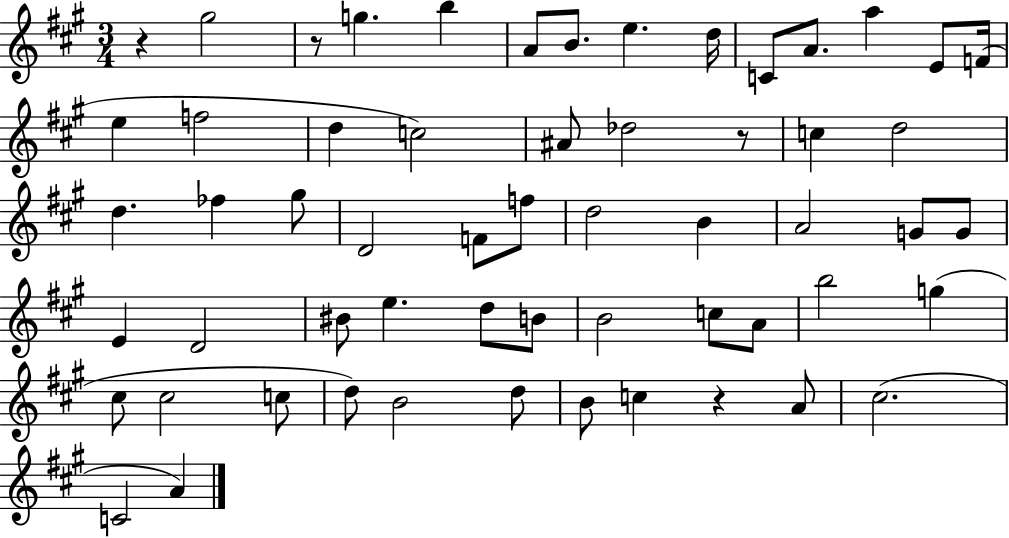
R/q G#5/h R/e G5/q. B5/q A4/e B4/e. E5/q. D5/s C4/e A4/e. A5/q E4/e F4/s E5/q F5/h D5/q C5/h A#4/e Db5/h R/e C5/q D5/h D5/q. Fb5/q G#5/e D4/h F4/e F5/e D5/h B4/q A4/h G4/e G4/e E4/q D4/h B#4/e E5/q. D5/e B4/e B4/h C5/e A4/e B5/h G5/q C#5/e C#5/h C5/e D5/e B4/h D5/e B4/e C5/q R/q A4/e C#5/h. C4/h A4/q